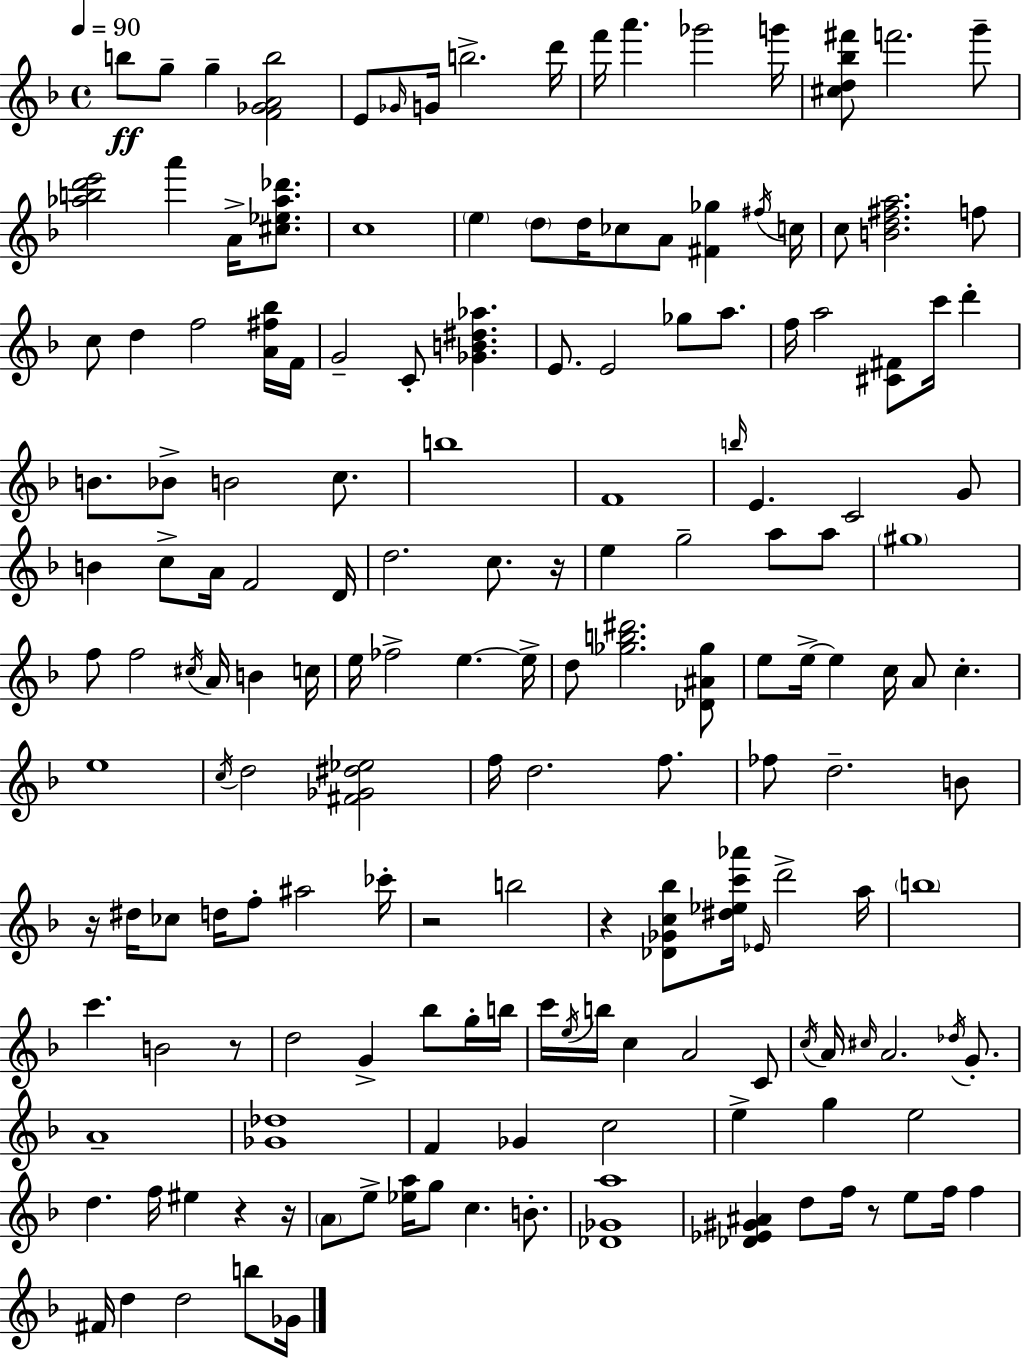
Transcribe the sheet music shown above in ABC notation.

X:1
T:
M:C
L:1/8
Q:1/4=90
K:Dm
!ff!=b !tenuto!g !tenuto!g2 [F_GA=b]4 | E {_G/2} =G/2 !accent!=b6 d'/2 | f'/2 a'3 _g'4 =g'/2 | [^cdb^f'] =f'6 !tenuto!g' |
[_a=bd'e']4 =a'2 !accent!=A/2 [^c_e_a_d']3/2 | c8 | e2 d d/2 _c A [^F_g]2 {/^f/2} =c/2 | c [=Bd^fa]6 =f |
c d2 f4 [A^fb]/2 =F/2 | !tenuto!G4 .C [_G=B^d_a]3 | E3/2 E4 _g a3/2 | f/2 a4 [^C^F] =c'/2 .d'2 |
=B3/2 !accent!_B =B4 c3/2 | =b8 | F8 | {=b/2} E3 C4 G |
=B2 !accent!c A/2 F4 D/2 | d6 c3/2 z/2 | e2 !tenuto!g4 a a | ^g8 |
f f4 {/^c/2} A/2 =B2 =c/2 | e/2 !accent!_f4 e3- !accent!e/2 | d [_g=b^d']6 [_D^A_g] | e !accent!e/2- e2 c/2 A .c3 |
e8 | {/c/2} d4 [^F_G^d_e]4 | f/2 d6 f3/2 | _f !tenuto!d6 =B |
z/2 ^d/2 _c =d/2 .f ^a4 ._c'/2 | z4 =b4 | z2 [_D_Gcb] [^d_ec'_a']/2 {_E/2} !accent!=d'4 =a/2 | =b8 |
c'3 =B4 z | d4 !accent!G2 b .g/2 =b/2 | c'/2 {/e/2} =b/2 c2 A4 C | {/c/2} A/2 {^c/2} A6 {/_d/2} .G3/2 |
!tenuto!A8 | [_G_d]8 | F2 _G2 c4 | !accent!e2 g2 e4 |
d3 f/2 ^e2 z2 z/2 | A !accent!e [_ea]/2 g c3 .=B3/2 | [_D_Ga]8 | [_D_E^G^A]2 =d f/2 z =e f/2 f2 |
^F/2 d2 d4 =b _G/2 |]